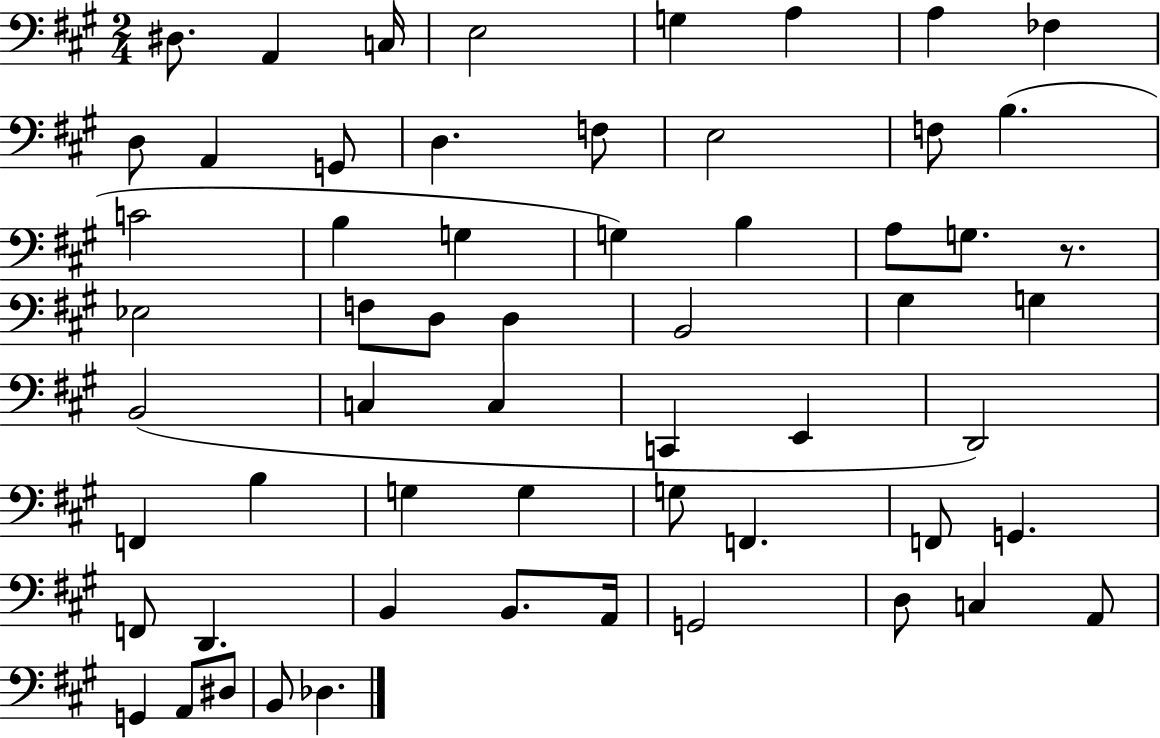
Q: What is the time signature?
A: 2/4